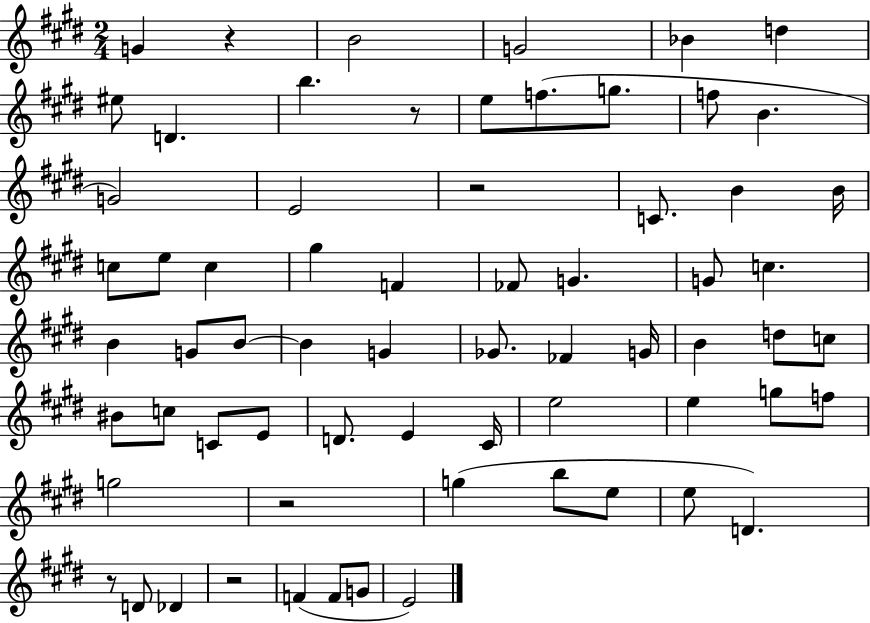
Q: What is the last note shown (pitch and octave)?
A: E4